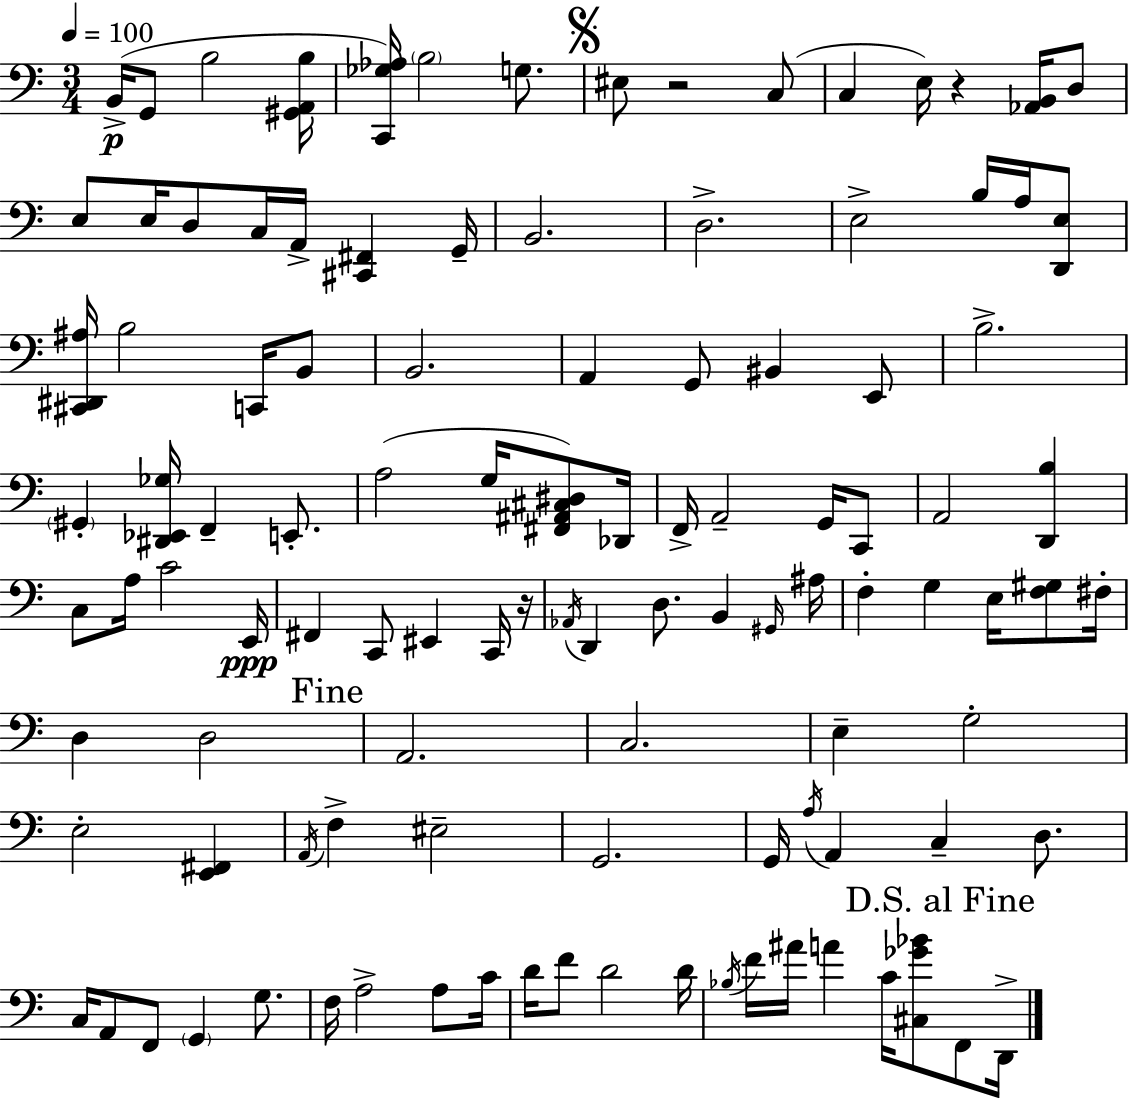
X:1
T:
M:3/4
L:1/8
Q:1/4=100
K:Am clef=bass
(!p!!accent!B,,/2 G,, B,4 [^G,,A,,B,]/2 | [C,,_G,_A,]/2) B,4 =G,3/2 !segno!| ^E, z4 (C, | C,2 E,/2) z2 [_A,,B,,]/2 D, |
E, E,/2 D, C,/2 !accent!A,,/2 [^C,,^F,,]2 !tenuto!G,,/2 | B,,6 | !accent!D,6 | !accent!E,4 B,/2 A,/2 [D,,E,] |
[^C,,^D,,^A,]/2 B,4 =C,,/2 B,, | B,,6 | A,,2 G,, ^B,,2 E,, | !accent!B,6 |
.^G,,2 [^D,,_E,,_G,]/2 !tenuto!F,,2 .=E,,3/2 | (A,4 G,/2 [^F,,^A,,^C,^D,]) _D,,/2 | !accent!F,,/2 !tenuto!A,,4 G,,/2 C,, | A,,4 [D,,B,]2 |
C, A,/2 C4 !ppp!E,,/2 | ^F,,2 C,, ^E,,2 C,,/2 z/2 | {/_A,,/2} D,,2 D,3/2 B,,2 {^G,,/2} ^A,/2 | .F,2 G,2 E,/2 [F,^G,] .^F,/2 |
D,2 D,4 "^Fine"| A,,6 | C,6 | !tenuto!E,2 .G,4 |
.E,4 [E,,^F,,]2 | {/A,,/2} !accent!F,2 !tenuto!^E,4 | G,,6 | G,,/2 {/A,/2} A,,2 !tenuto!C,2 D,3/2 |
C,/2 A,, F,, G,,2 G,3/2 | F,/2 !accent!A,4 A, C/2 | D/2 F D4 D/2 | {/_B,/2} F/2 ^A/2 =A2 C/2 [^C,_G_B] F,, !accent!D,,/2 "^D.S. al Fine"|]